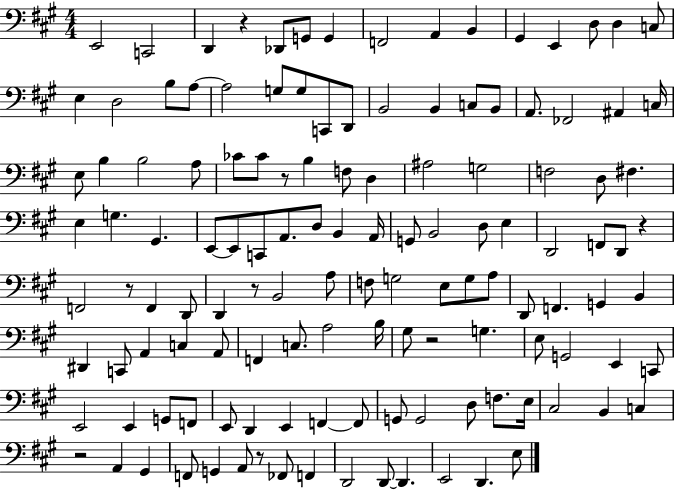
X:1
T:
M:4/4
L:1/8
K:A clef=bass
E,,4 =C,,4 | D,,2 z2 _D,, =G,, =G,,2 | =F,,4 A,,2 B,,2 | G,,2 E,,2 D, D,2 =C, |
E,2 D,4 B, A,- | A,4 =G, =G, =C,, D,, | B,,4 B,,2 =C, B,, | A,,3/2 _F,,4 ^A,,2 =C,/2 |
E, B,2 B,4 A, | _C _C z B,2 =F, D,2 | ^A,4 =G,4 | =F,4 D, ^F,3 |
E,2 =G,3 ^G,,3 | E,,- E,, =C,, A,,3/2 D, B,,2 A,,/2 | =G,, B,,4 D, E,2 | D,,4 =F,, D,, z2 |
=F,,4 z =F,,2 D,, | D,,2 z B,,4 A, | =F, =G,4 E, =G, A, | D,, =F,,3 =G,,2 B,,2 |
^D,,2 =C,, A,,2 =C,2 A,, | =F,,2 =C,3/2 A,4 B,/2 | G, z4 =G,3 | E, =G,,4 E,,2 =C,, |
E,,4 E,,2 =G,, =F,, | E,, D,,2 E,,2 =F,,2- =F,, | =G,, =G,,4 D, =F,3/2 E,/2 | C,4 B,,2 =C,2 |
z4 A,,2 G,,2 | =F,, =G,,2 A,, z _F,, =F,,2 | D,,4 D,,- D,,3 | E,,4 D,,3 E, |]